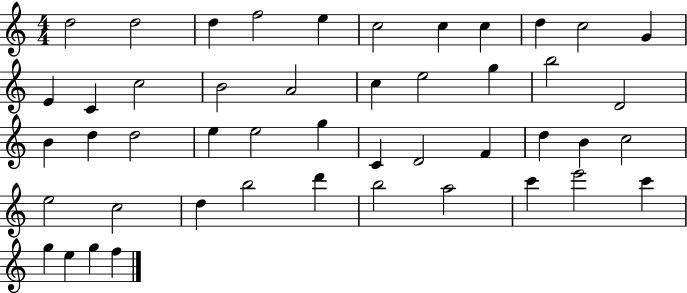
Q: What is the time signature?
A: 4/4